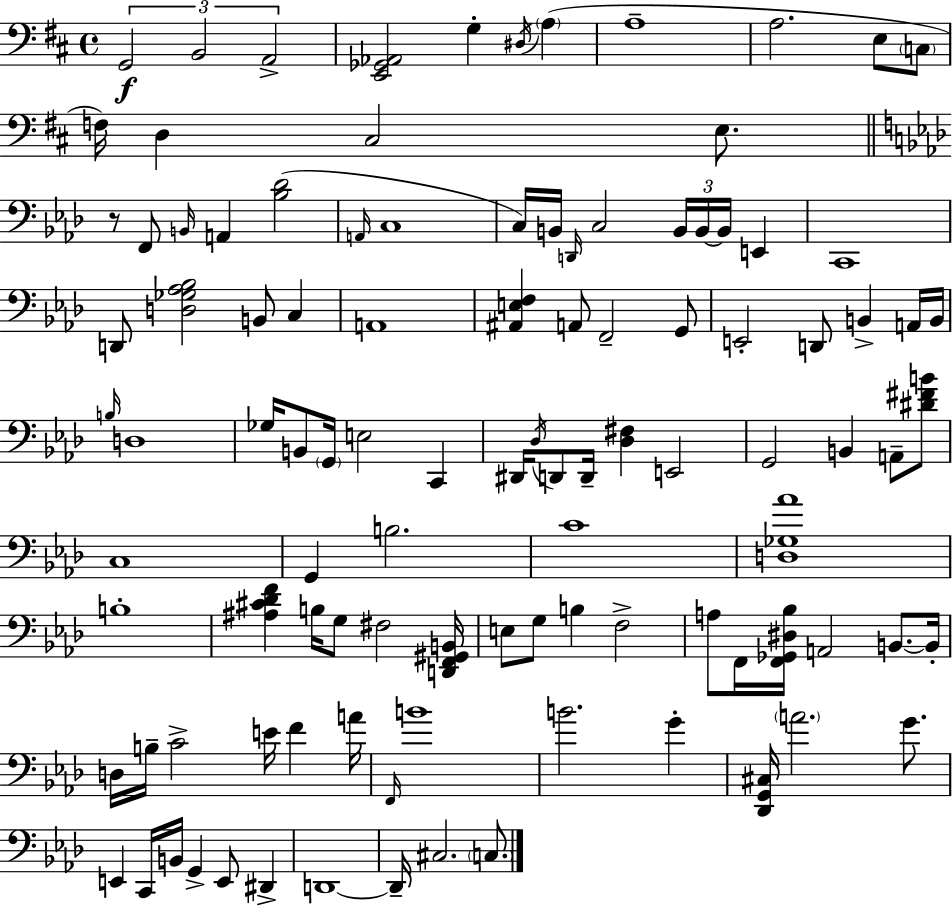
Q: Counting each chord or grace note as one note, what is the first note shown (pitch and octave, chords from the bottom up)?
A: G2